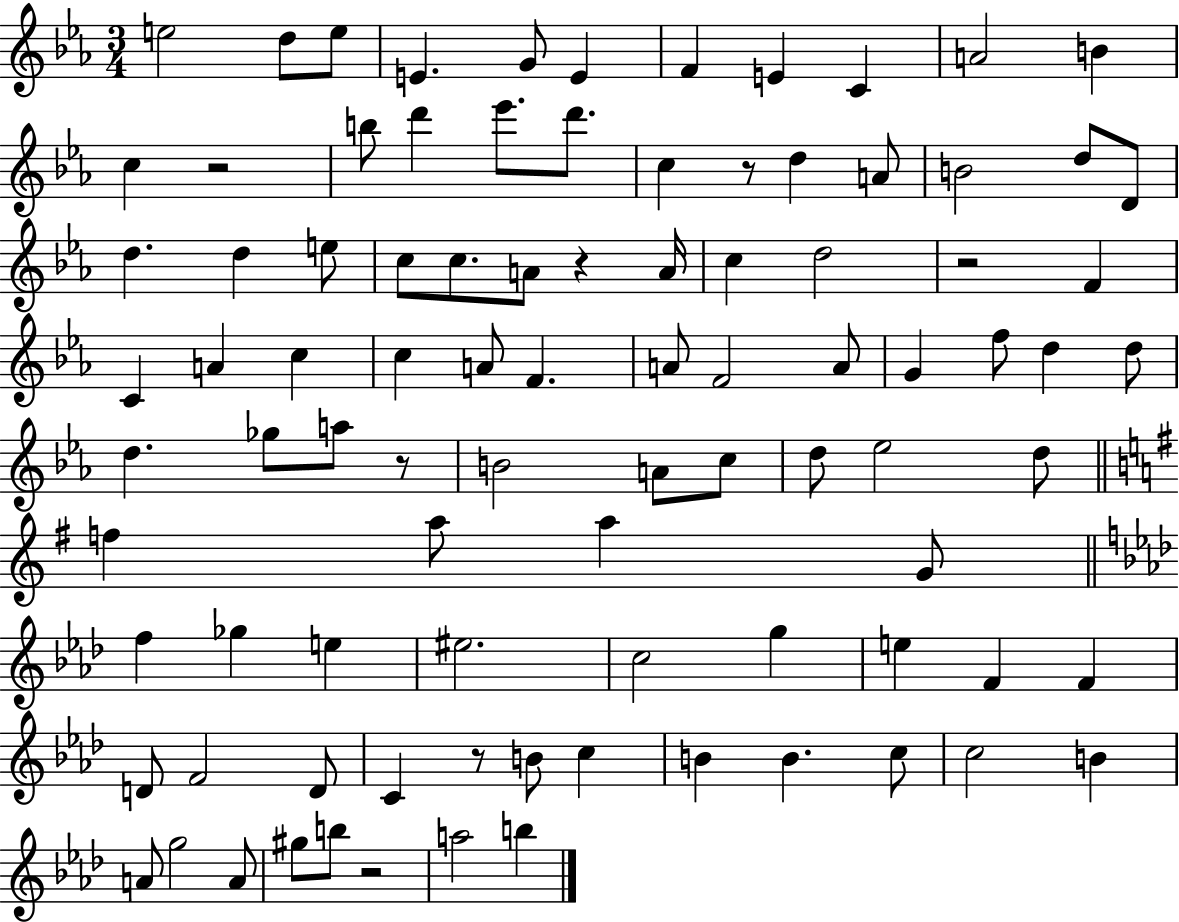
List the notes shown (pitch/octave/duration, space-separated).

E5/h D5/e E5/e E4/q. G4/e E4/q F4/q E4/q C4/q A4/h B4/q C5/q R/h B5/e D6/q Eb6/e. D6/e. C5/q R/e D5/q A4/e B4/h D5/e D4/e D5/q. D5/q E5/e C5/e C5/e. A4/e R/q A4/s C5/q D5/h R/h F4/q C4/q A4/q C5/q C5/q A4/e F4/q. A4/e F4/h A4/e G4/q F5/e D5/q D5/e D5/q. Gb5/e A5/e R/e B4/h A4/e C5/e D5/e Eb5/h D5/e F5/q A5/e A5/q G4/e F5/q Gb5/q E5/q E#5/h. C5/h G5/q E5/q F4/q F4/q D4/e F4/h D4/e C4/q R/e B4/e C5/q B4/q B4/q. C5/e C5/h B4/q A4/e G5/h A4/e G#5/e B5/e R/h A5/h B5/q